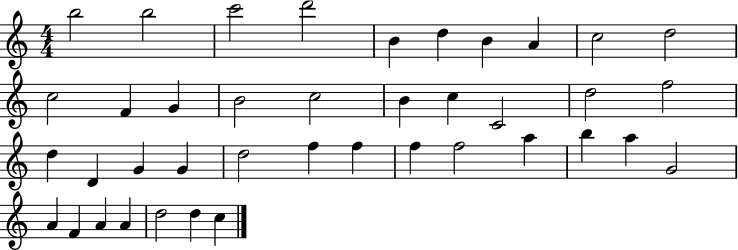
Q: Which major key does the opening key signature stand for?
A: C major